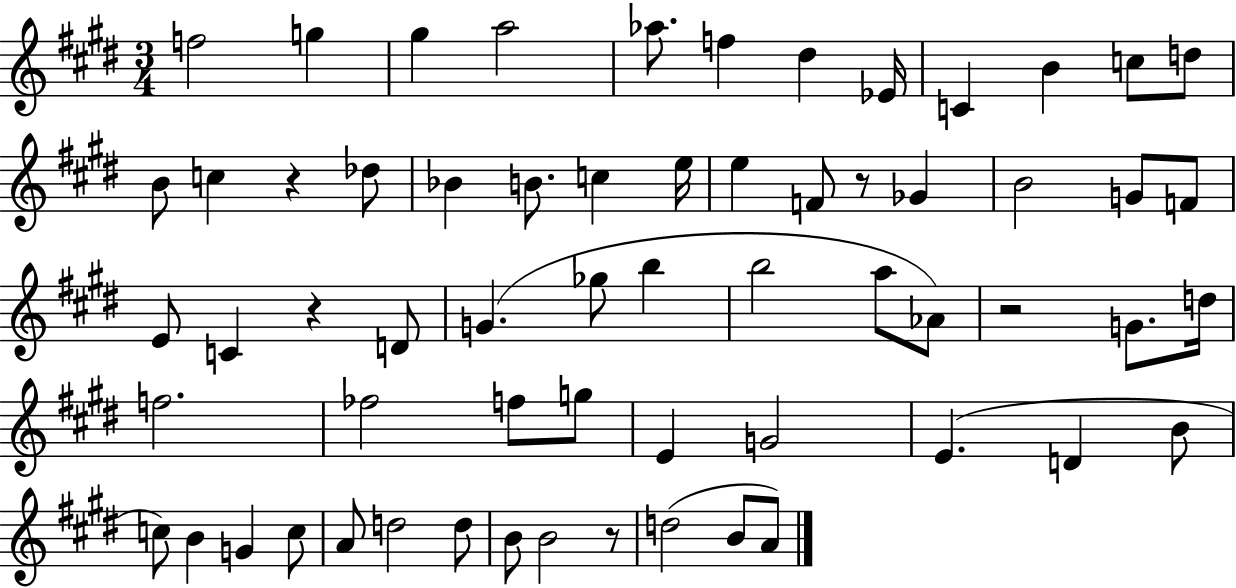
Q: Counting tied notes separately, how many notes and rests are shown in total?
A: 62